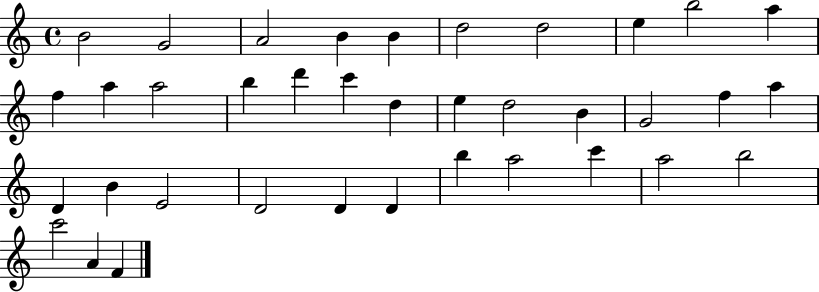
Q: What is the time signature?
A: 4/4